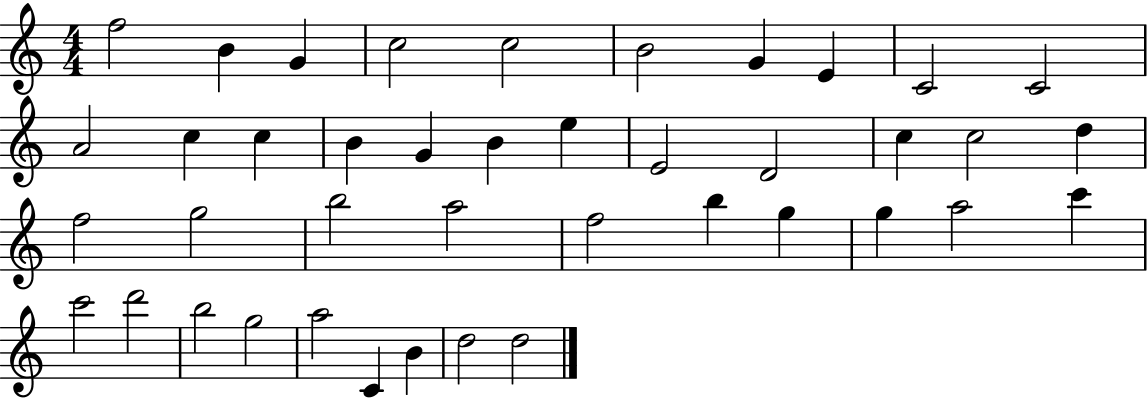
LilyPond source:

{
  \clef treble
  \numericTimeSignature
  \time 4/4
  \key c \major
  f''2 b'4 g'4 | c''2 c''2 | b'2 g'4 e'4 | c'2 c'2 | \break a'2 c''4 c''4 | b'4 g'4 b'4 e''4 | e'2 d'2 | c''4 c''2 d''4 | \break f''2 g''2 | b''2 a''2 | f''2 b''4 g''4 | g''4 a''2 c'''4 | \break c'''2 d'''2 | b''2 g''2 | a''2 c'4 b'4 | d''2 d''2 | \break \bar "|."
}